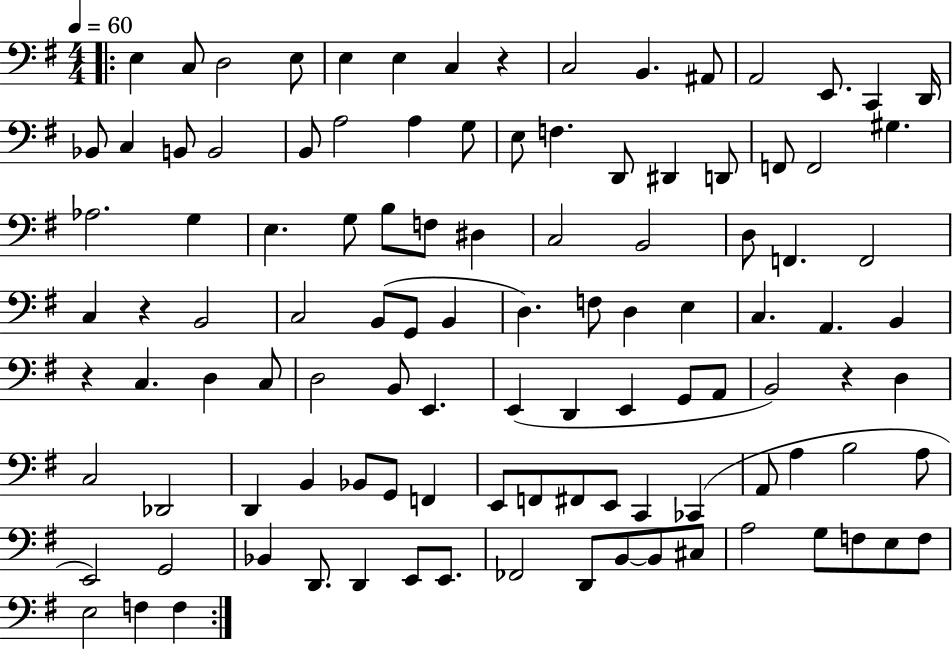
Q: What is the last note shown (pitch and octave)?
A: F3